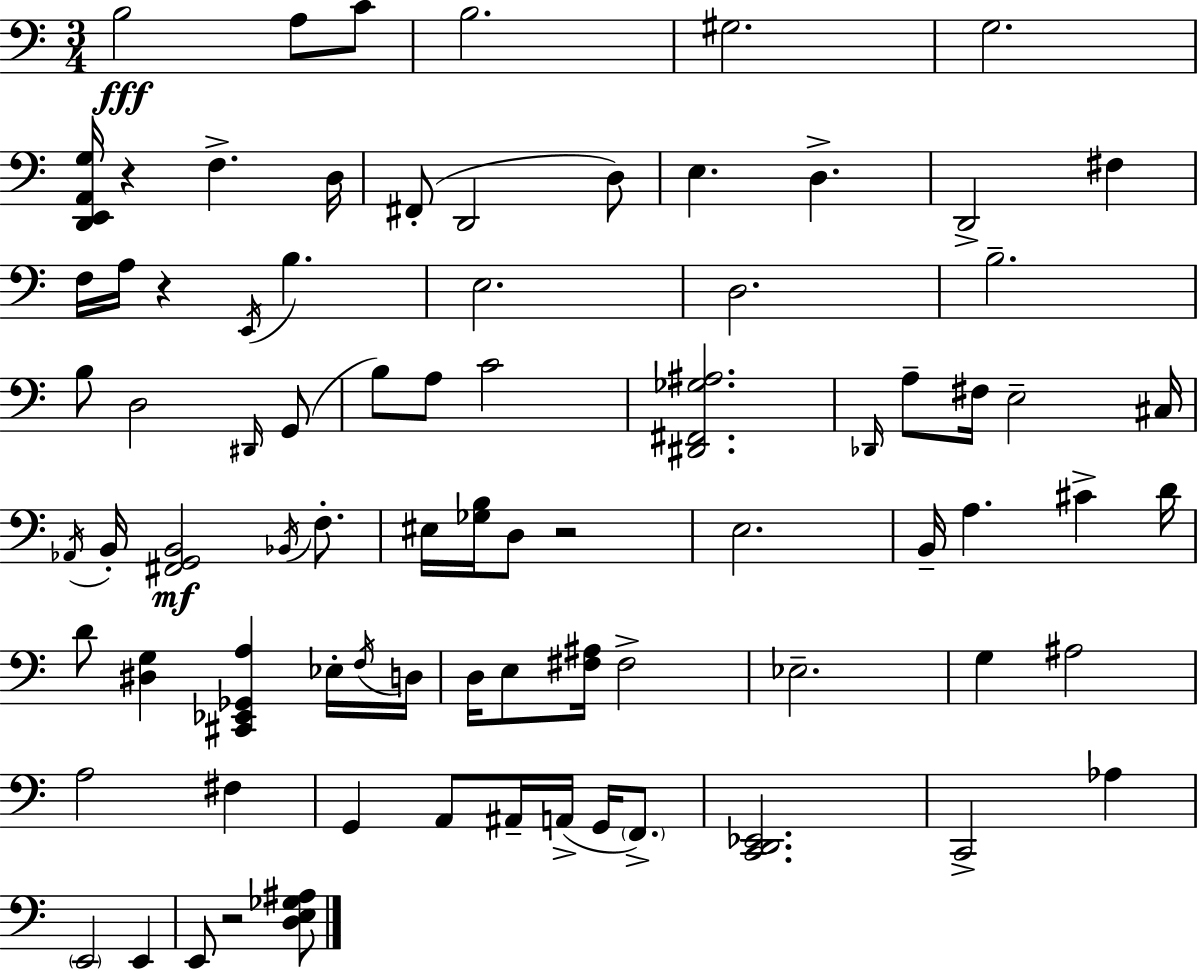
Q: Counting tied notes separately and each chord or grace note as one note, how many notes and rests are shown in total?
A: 81